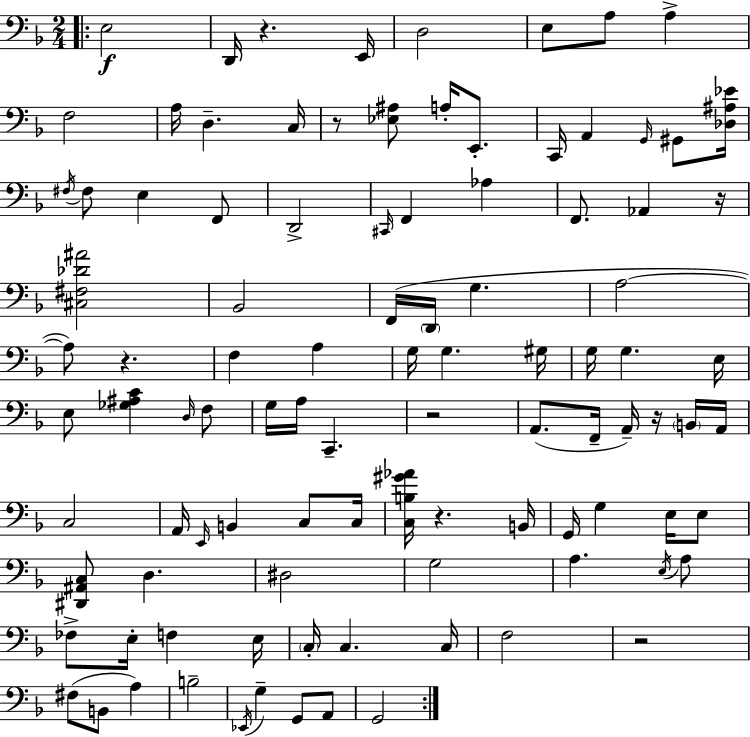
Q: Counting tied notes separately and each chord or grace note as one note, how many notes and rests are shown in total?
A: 100